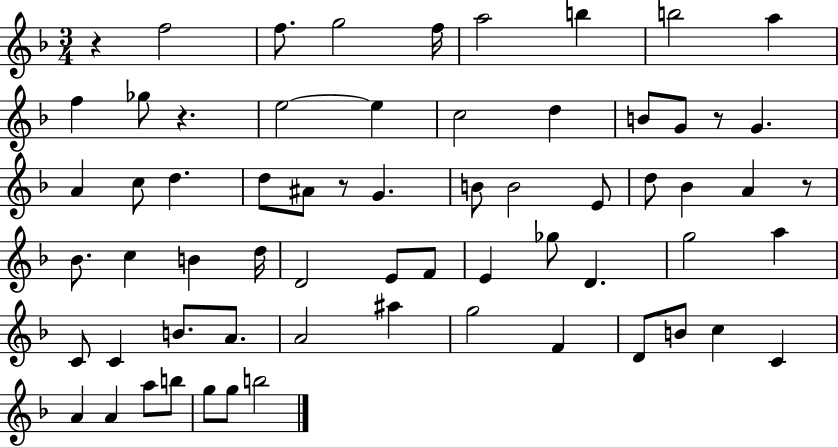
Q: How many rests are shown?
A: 5